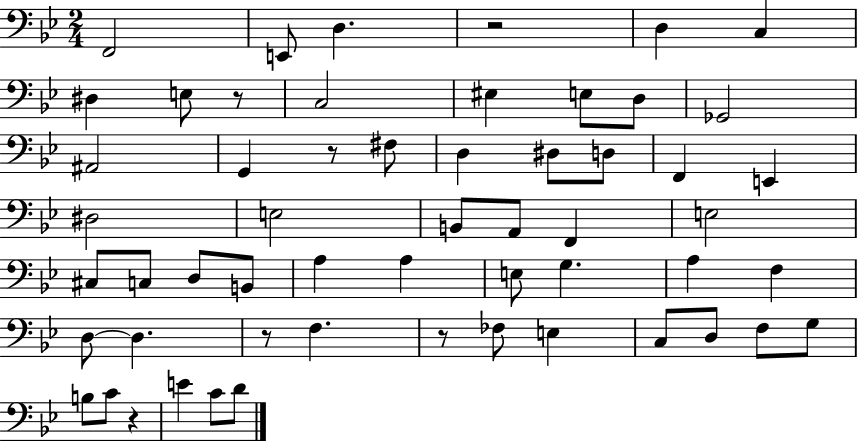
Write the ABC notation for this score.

X:1
T:
M:2/4
L:1/8
K:Bb clef=bass
F,,4 | =E,, D,3 | z4 | D,2 C,2 |
^D,2 =E, z | C,4 | ^E,2 =E, D, | _G,,4 |
^A,,4 | G,,2 z ^F, | D,2 ^D, =D, | F,,2 =E,,2 |
^D,4 | =E,4 | =B,, A,, F,,2 | =E,4 |
^C, =C, D, =B,, | A,2 A,2 | =E, G,3 | A,2 F,2 |
D,- D,3 | z F,3 | z _F, =E,2 | C, D, F, G, |
=B, C z2 | =E2 C D |]